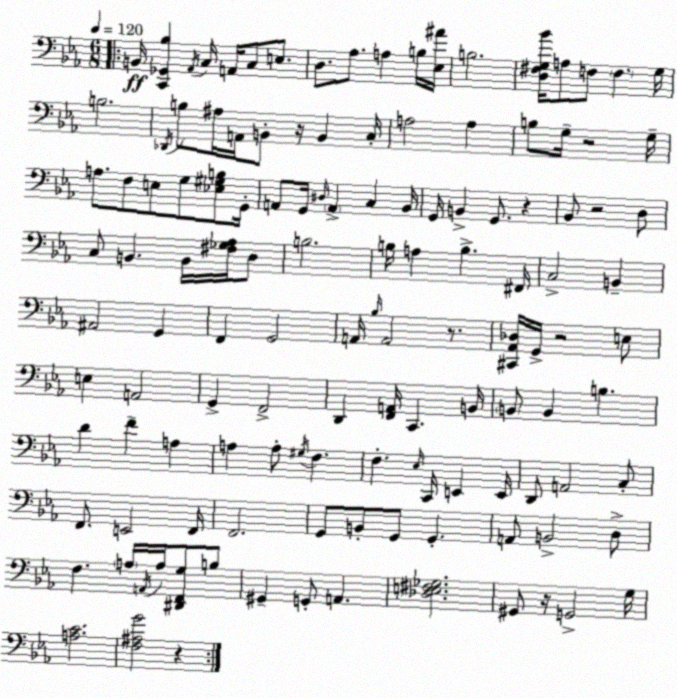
X:1
T:
M:6/8
L:1/8
Q:1/4=120
K:Eb clef=bass
|: !ff!=B,,/2 [C,,_G,,_B,]2 {/A,,/2} C,/2 =A,,/2 C, =E,3/2 | D,3/2 A,3/2 =A,2 =B,/2 [E,^A]/2 | =B,6 | [D,^F,G,B]/2 =A, =F, =F,3 G,/2 |
=B,6 | {/_D,,/2} =B, ^A,/2 =A,,/2 .=B,, z/2 =B,,2 .C,/2 | =A,4 =A,2 | =B, !tenuto!G,/2 z4 !tenuto!G,/2 |
=A,3/2 F, =E, G, [_E,^G,=B,] .=G,,/2 | =A,, G,,/2 {^D,/2} !accent!=A,,2 C,2 B,,/2 | G,,/2 !accent!=B,,2 G,,3/2 z2 | B,, z4 D, |
C, =B,,3 =B,,/2 [^F,_G,A,]/2 D, | =B,6 | =B,/2 =A,2 !accent!=B,3 ^F,,/2 | !accent!C,4 !tenuto!=B,,2 |
^A,,4 G,,2 | F,,2 G,,4 | =A,,/2 {B,/2} =A,,4 z3/2 | [^C,,A,,_D,]/2 !accent!G,,/2 z4 =E, |
=E,2 =A,,4 | !accent!G,,2 !accent!F,,4 | D,,2 [F,,=A,,]/2 C,,3 =B,,/2 | =B,, =B,,2 =B,3 |
D2 !tenuto!F2 =A,2 | =A,2 .=A, {/^G,/2} F,3 | .F,3 {E,/2} C,,/2 =E,,2 =E,,/2 | D,, =A,,4 .C, |
F,,3/2 =E,,4 F,,/2 | F,,6 | G,, .=B,, G,, .G,,3 | =A,, !accent!=B,,4 !accent!D, |
F,3 =A,/2 {/=A,,/2} =A,/2 [^D,,F,,G,] =B, | !tenuto!^G,,2 .=G,, =A,,3 | [_D,=E,^F,_G,]6 | ^G,, z/2 !accent!=G,,4 =G,/2 |
[=A,C]6 | [F,^A,G]4 z2 :|